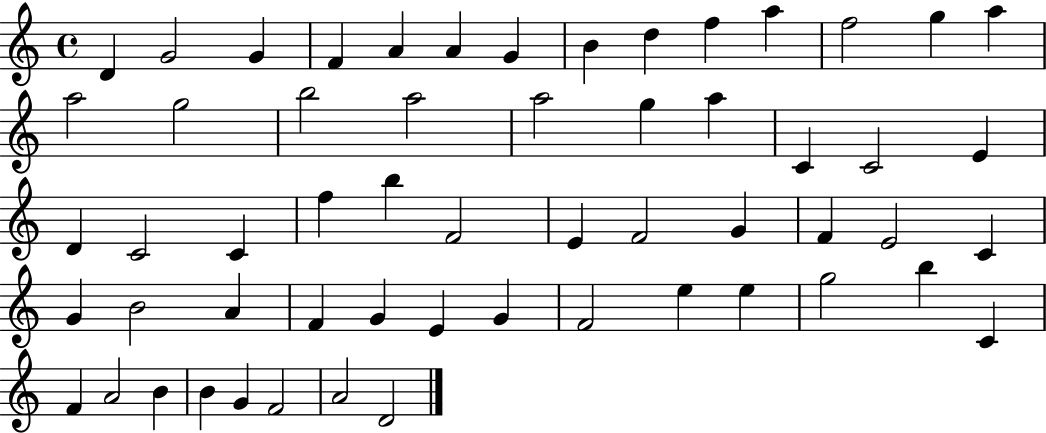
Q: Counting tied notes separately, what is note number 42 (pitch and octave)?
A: E4